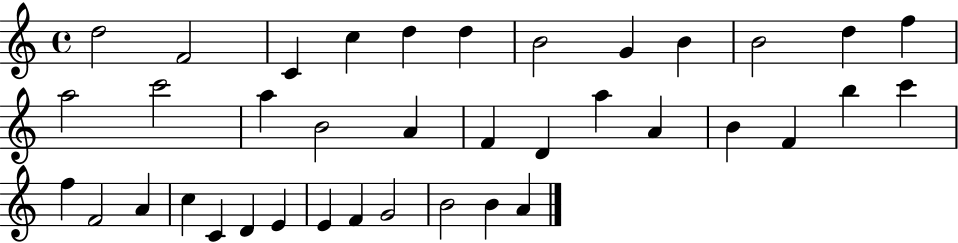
X:1
T:
M:C
L:1/8
K:C
d4 F4 | C2 c2 d2 d2 | B4 G2 B2 | B4 d2 f2 |
a4 c'4 | a2 B4 A2 | F2 D2 a2 A2 | B2 F2 b2 c'2 |
f2 F4 A2 | c2 C2 D2 E2 | E2 F2 G4 | B4 B2 A2 |]